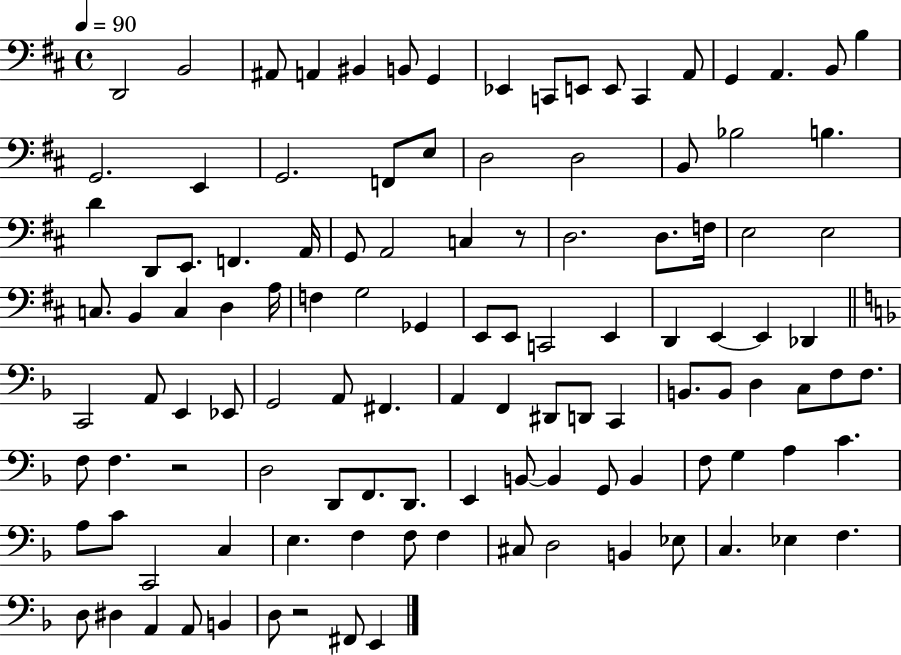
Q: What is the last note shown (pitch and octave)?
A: E2